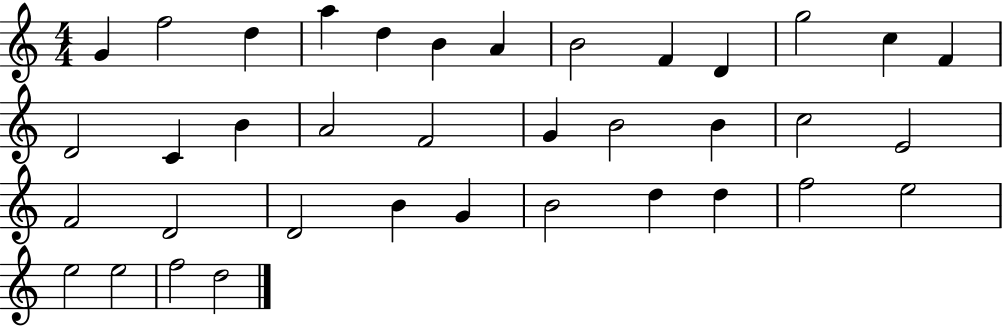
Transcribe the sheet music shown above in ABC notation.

X:1
T:
M:4/4
L:1/8
K:C
G2 f4 d2 | a2 d2 B2 A2 | B4 F2 D2 | g4 c2 F2 |
D4 C2 B2 | A4 F4 | G2 B4 B2 | c4 E4 |
F4 D4 | D4 B2 G2 | B4 d2 d2 | f4 e4 |
e4 e4 | f4 d4 |]